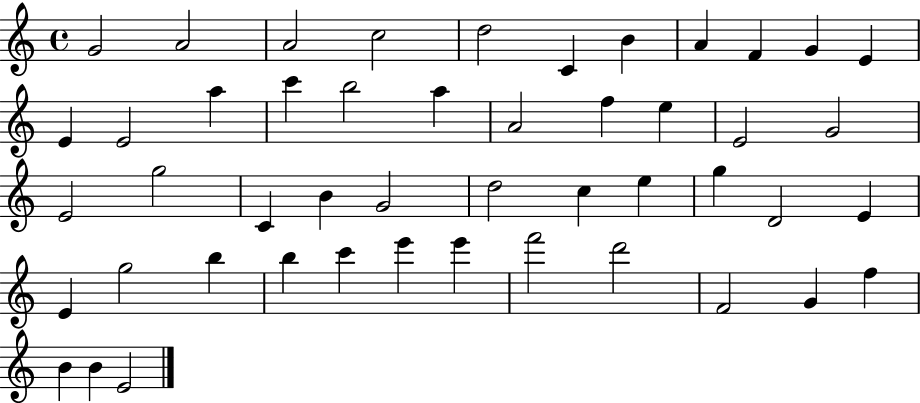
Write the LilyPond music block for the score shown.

{
  \clef treble
  \time 4/4
  \defaultTimeSignature
  \key c \major
  g'2 a'2 | a'2 c''2 | d''2 c'4 b'4 | a'4 f'4 g'4 e'4 | \break e'4 e'2 a''4 | c'''4 b''2 a''4 | a'2 f''4 e''4 | e'2 g'2 | \break e'2 g''2 | c'4 b'4 g'2 | d''2 c''4 e''4 | g''4 d'2 e'4 | \break e'4 g''2 b''4 | b''4 c'''4 e'''4 e'''4 | f'''2 d'''2 | f'2 g'4 f''4 | \break b'4 b'4 e'2 | \bar "|."
}